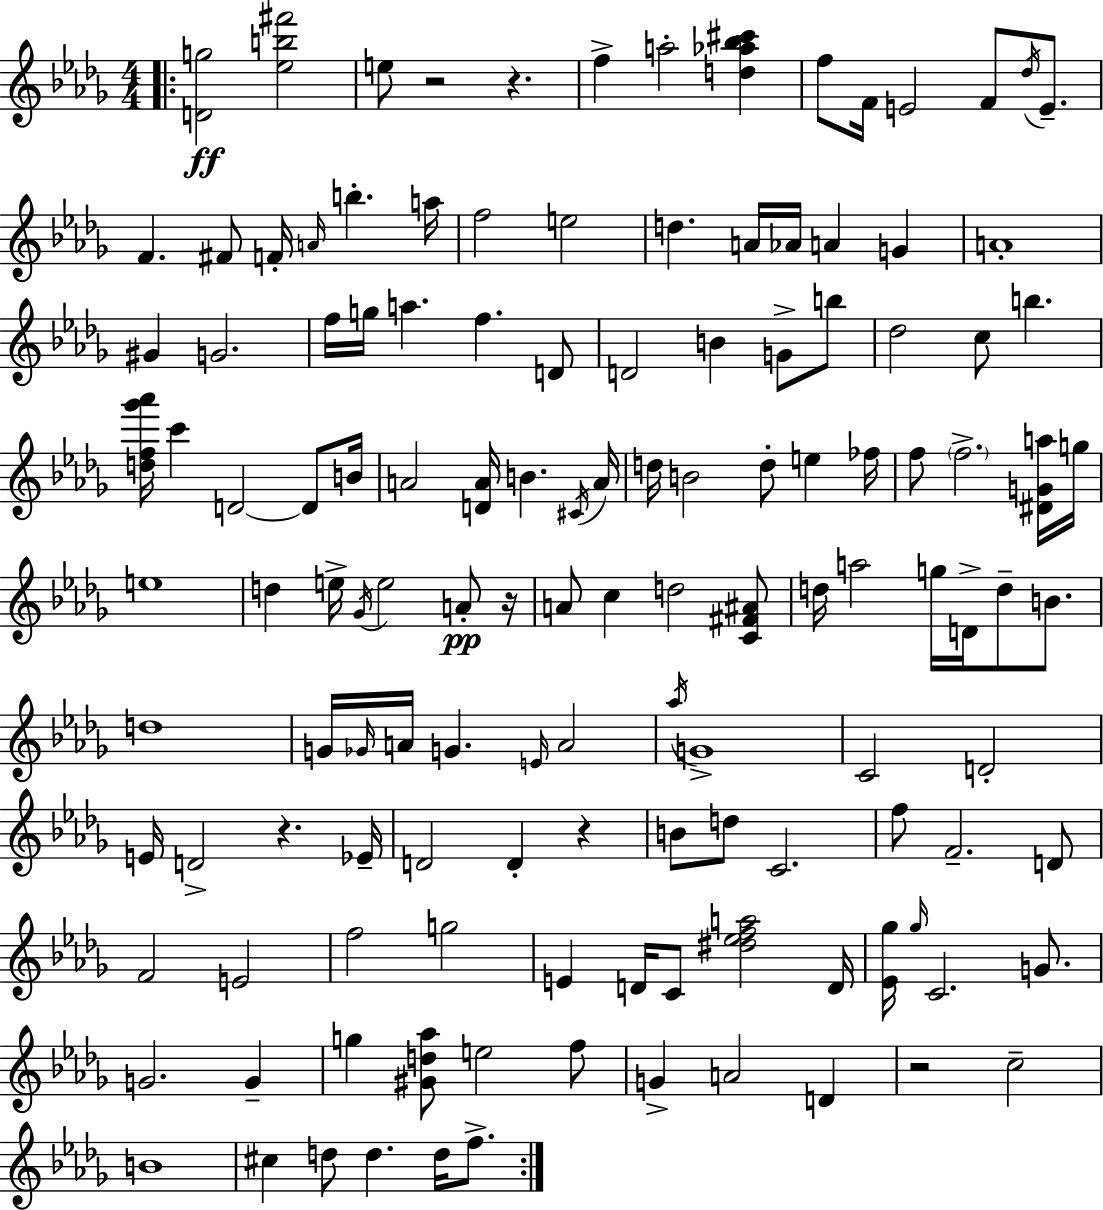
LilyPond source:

{
  \clef treble
  \numericTimeSignature
  \time 4/4
  \key bes \minor
  \repeat volta 2 { \bar ".|:" <d' g''>2\ff <ees'' b'' fis'''>2 | e''8 r2 r4. | f''4-> a''2-. <d'' aes'' bes'' cis'''>4 | f''8 f'16 e'2 f'8 \acciaccatura { des''16 } e'8.-- | \break f'4. fis'8 f'16-. \grace { a'16 } b''4.-. a''16 | f''2 e''2 | d''4. a'16 aes'16 a'4 g'4 | a'1-. | \break gis'4 g'2. | f''16 g''16 a''4. f''4. d'8 | d'2 b'4 g'8-> b''8 | des''2 c''8 b''4. | \break <d'' f'' ges''' aes'''>16 c'''4 d'2~ d'8 b'16 | a'2 <d' a'>16 b'4. \acciaccatura { cis'16 } a'16 | d''16 b'2 d''8-. e''4 fes''16 | f''8 \parenthesize f''2.-> <dis' g' a''>16 g''16 | \break e''1 | d''4 e''16-> \acciaccatura { ges'16 } e''2 a'8-.\pp r16 | a'8 c''4 d''2 <c' fis' ais'>8 | d''16 a''2 g''16 d'16-> d''8-- b'8. | \break d''1 | g'16 \grace { ges'16 } a'16 g'4. \grace { e'16 } a'2 | \acciaccatura { aes''16 } g'1-> | c'2 d'2-. | \break e'16 d'2-> r4. ees'16-- | d'2 d'4-. r4 | b'8 d''8 c'2. | f''8 f'2.-- d'8 | \break f'2 e'2 | f''2 g''2 | e'4 d'16 c'8 <dis'' ees'' f'' a''>2 d'16 | <ees' ges''>16 \grace { ges''16 } c'2. g'8. | \break g'2. g'4-- | g''4 <gis' d'' aes''>8 e''2 f''8 | g'4-> a'2 d'4 | r2 c''2-- | \break b'1 | cis''4 d''8 d''4. d''16 f''8.-> | }
}